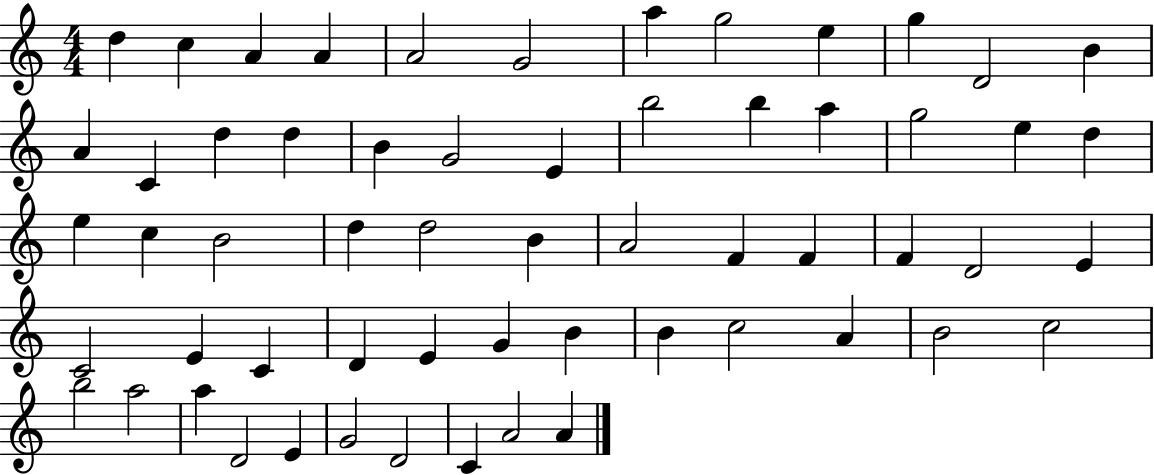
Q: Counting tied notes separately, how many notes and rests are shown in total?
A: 59